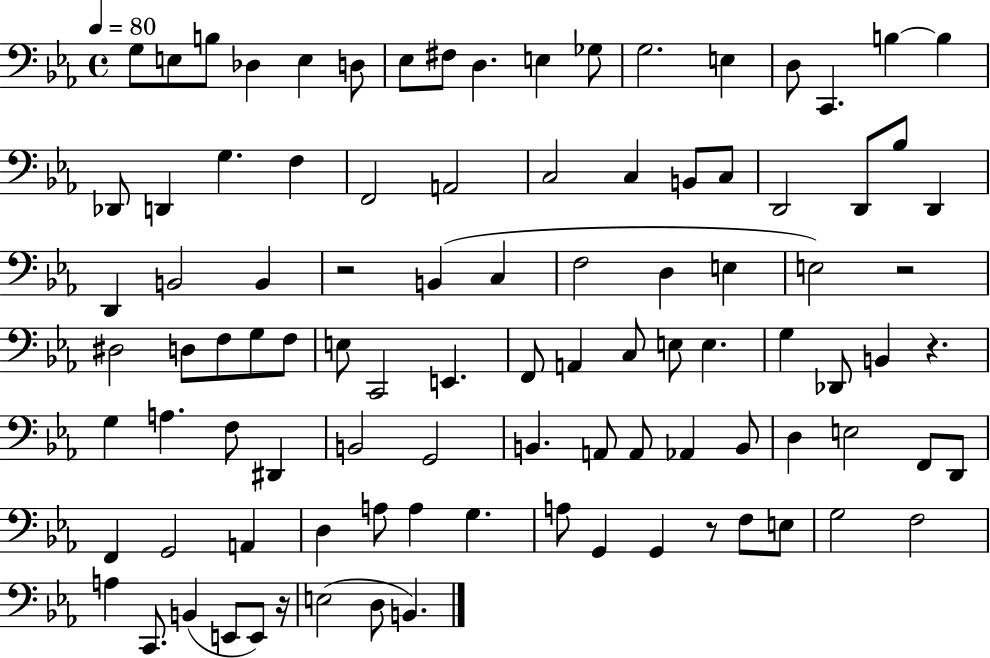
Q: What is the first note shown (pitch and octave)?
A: G3